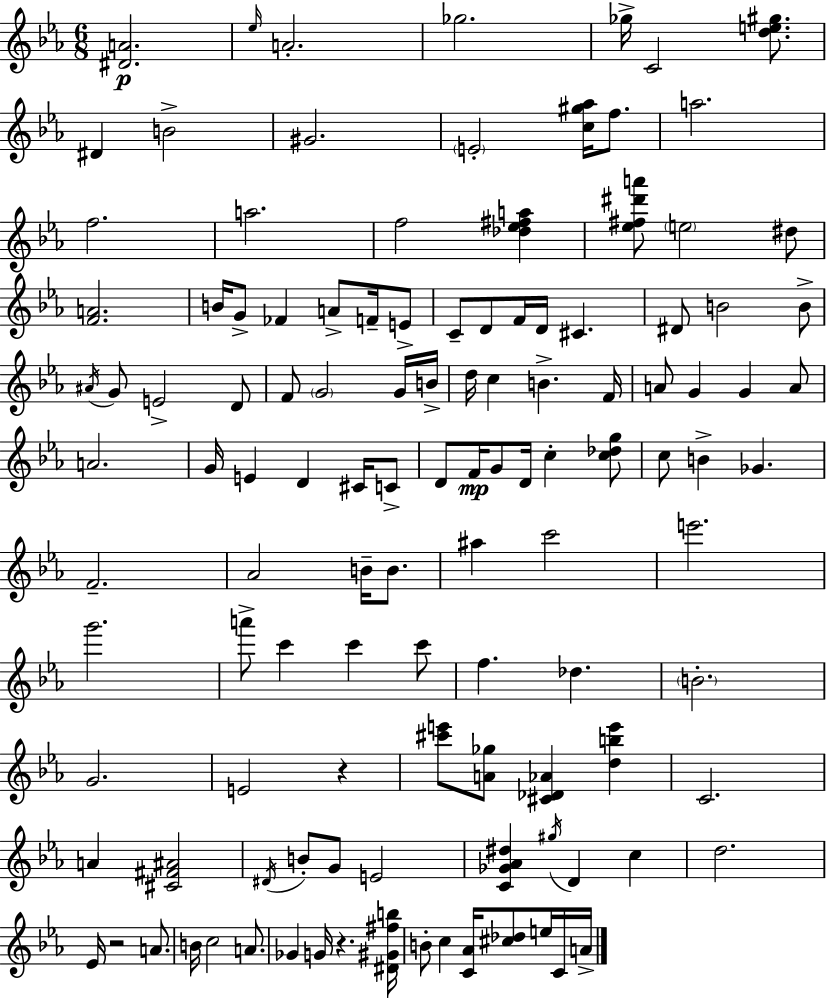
X:1
T:
M:6/8
L:1/8
K:Cm
!p![^D=A]6 | {e/2} .=A6 | _g6 | !accent!_g/2 C4 [d=e^g]3/2 |
^D2 !accent!=B4 | ^G6 | .=E4 [c^ga]/2 f3/2 | =a6 |
f6 | =a6 | f4 [_de^f=a]2 | [e^f^d'=a'] =e4 ^d |
[F=A]6 | =B/2 !accent!G _F2 !accent!=A !tenuto!=F/2 !accent!=E | !tenuto!C D F/2 D/2 ^C3 | ^D =B4 !accent!=B |
{/^A/2} G !accent!=E4 D | F G4 G/2 !accent!=B/2 | d/2 c2 !accent!=B3 F/2 | =A G2 G2 =A |
=A6 | G/2 =E2 D2 ^C/2 !accent!=C | D !mp!F/2 G D/2 .c2 [c_dg] | c !accent!=B2 _G3 |
!tenuto!F6 | A4 !tenuto!=B/2 =B3/2 | ^a2 c'4 | =e'6 |
g'6 | !accent!=a' c'2 c'2 c' | f3 _d3 | .=B6 |
G6 | =E4 z2 | [^c'=e'] [=A_g] [^C_D_A]2 [=d=b=e']2 | C6 |
=A2 [^C^F^A]4 | {/^D/2} .=B G =E4 | [C_GA^d]2 {/^g/2} =D2 c2 | d6 |
E/2 z4 =A3/2 | =B/2 c4 =A3/2 | _G2 =G/2 z3 [^D^G^f=b]/2 | .=B c2 [CA]/2 [^c_d] =e/2 =C/2 !accent!=A/2 |]